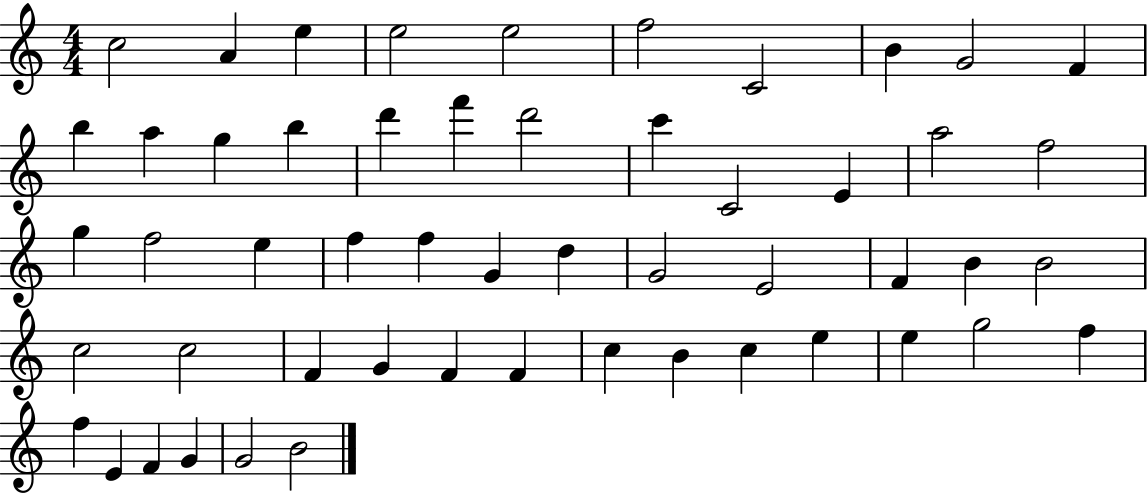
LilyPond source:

{
  \clef treble
  \numericTimeSignature
  \time 4/4
  \key c \major
  c''2 a'4 e''4 | e''2 e''2 | f''2 c'2 | b'4 g'2 f'4 | \break b''4 a''4 g''4 b''4 | d'''4 f'''4 d'''2 | c'''4 c'2 e'4 | a''2 f''2 | \break g''4 f''2 e''4 | f''4 f''4 g'4 d''4 | g'2 e'2 | f'4 b'4 b'2 | \break c''2 c''2 | f'4 g'4 f'4 f'4 | c''4 b'4 c''4 e''4 | e''4 g''2 f''4 | \break f''4 e'4 f'4 g'4 | g'2 b'2 | \bar "|."
}